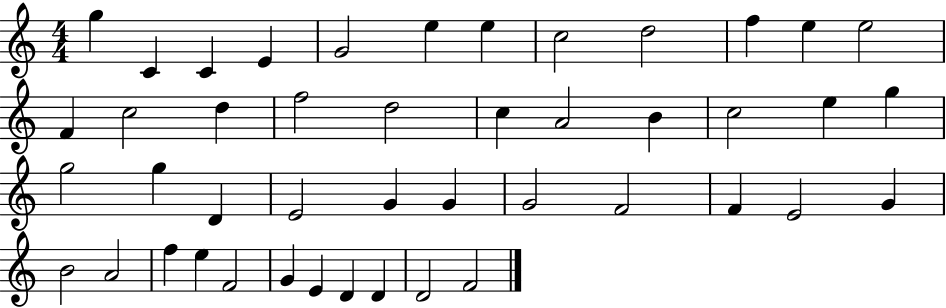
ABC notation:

X:1
T:
M:4/4
L:1/8
K:C
g2 C2 C2 E2 | G4 e2 e2 | c4 d4 | f2 e2 e4 |
F2 c4 d2 | f4 d4 | c2 A4 B2 | c4 e2 g2 |
g4 g2 D2 | E4 G2 G2 | G4 F4 | F2 E4 G2 |
B4 A4 | f2 e2 F4 | G2 E2 D2 D2 | D4 F4 |]